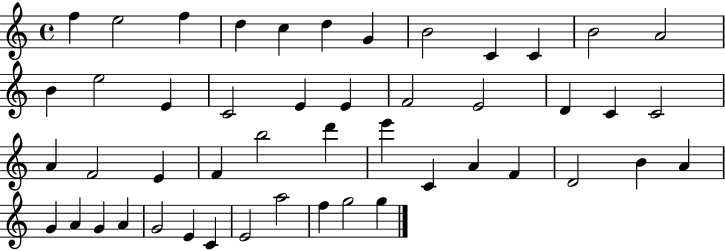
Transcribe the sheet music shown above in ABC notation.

X:1
T:
M:C
L:1/8
K:C
f2 e4 f2 | d2 c2 d2 G2 | B4 C2 C2 | B4 A4 |
B2 e4 E2 | C4 E2 E2 | F4 E4 | D2 C2 C4 |
A2 F4 E2 | F2 b4 d'2 | e'2 C2 A2 F2 | D4 B2 A2 |
G2 A2 G2 A2 | G4 E2 C2 | E4 a4 | f2 g4 g2 |]